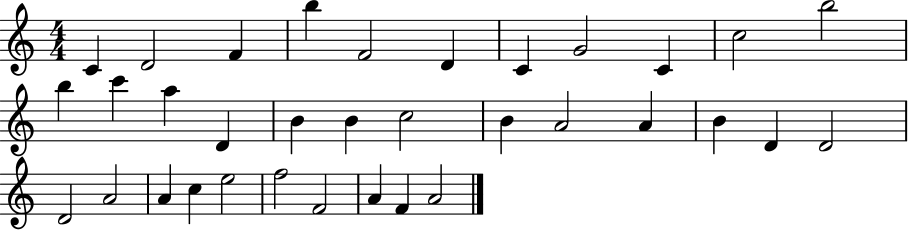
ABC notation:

X:1
T:
M:4/4
L:1/8
K:C
C2 D4 F2 | b2 F4 D2 | C2 G4 C2 | c4 b4 |
b2 c'2 a2 D2 | B2 B2 c4 | B2 A4 A2 | B2 D2 D4 |
D4 A4 | A2 c2 e4 | f4 F4 | A2 F2 A4 |]